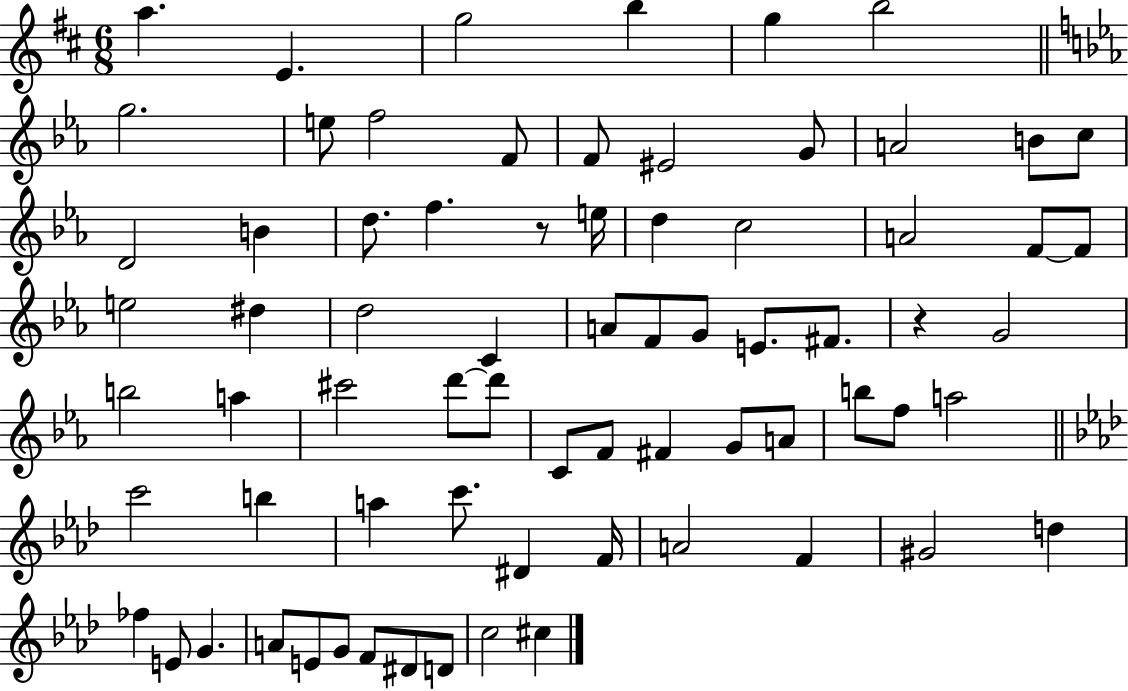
{
  \clef treble
  \numericTimeSignature
  \time 6/8
  \key d \major
  a''4. e'4. | g''2 b''4 | g''4 b''2 | \bar "||" \break \key c \minor g''2. | e''8 f''2 f'8 | f'8 eis'2 g'8 | a'2 b'8 c''8 | \break d'2 b'4 | d''8. f''4. r8 e''16 | d''4 c''2 | a'2 f'8~ f'8 | \break e''2 dis''4 | d''2 c'4 | a'8 f'8 g'8 e'8. fis'8. | r4 g'2 | \break b''2 a''4 | cis'''2 d'''8~ d'''8 | c'8 f'8 fis'4 g'8 a'8 | b''8 f''8 a''2 | \break \bar "||" \break \key aes \major c'''2 b''4 | a''4 c'''8. dis'4 f'16 | a'2 f'4 | gis'2 d''4 | \break fes''4 e'8 g'4. | a'8 e'8 g'8 f'8 dis'8 d'8 | c''2 cis''4 | \bar "|."
}